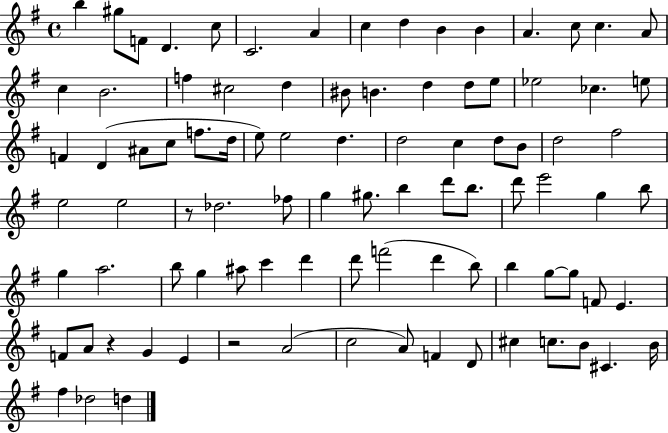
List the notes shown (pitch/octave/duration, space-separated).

B5/q G#5/e F4/e D4/q. C5/e C4/h. A4/q C5/q D5/q B4/q B4/q A4/q. C5/e C5/q. A4/e C5/q B4/h. F5/q C#5/h D5/q B#4/e B4/q. D5/q D5/e E5/e Eb5/h Cb5/q. E5/e F4/q D4/q A#4/e C5/e F5/e. D5/s E5/e E5/h D5/q. D5/h C5/q D5/e B4/e D5/h F#5/h E5/h E5/h R/e Db5/h. Fb5/e G5/q G#5/e. B5/q D6/e B5/e. D6/e E6/h G5/q B5/e G5/q A5/h. B5/e G5/q A#5/e C6/q D6/q D6/e F6/h D6/q B5/e B5/q G5/e G5/e F4/e E4/q. F4/e A4/e R/q G4/q E4/q R/h A4/h C5/h A4/e F4/q D4/e C#5/q C5/e. B4/e C#4/q. B4/s F#5/q Db5/h D5/q